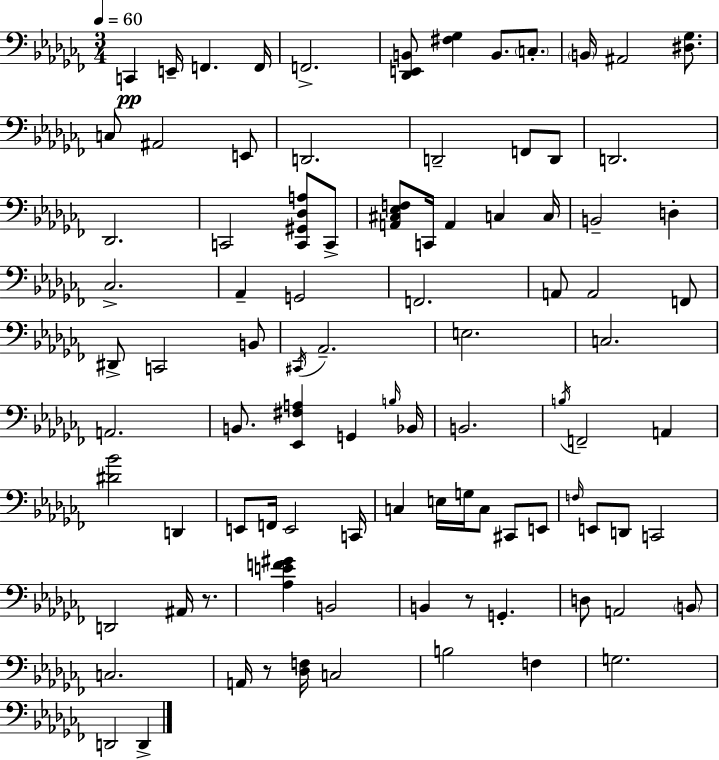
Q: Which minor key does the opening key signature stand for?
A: Ab minor